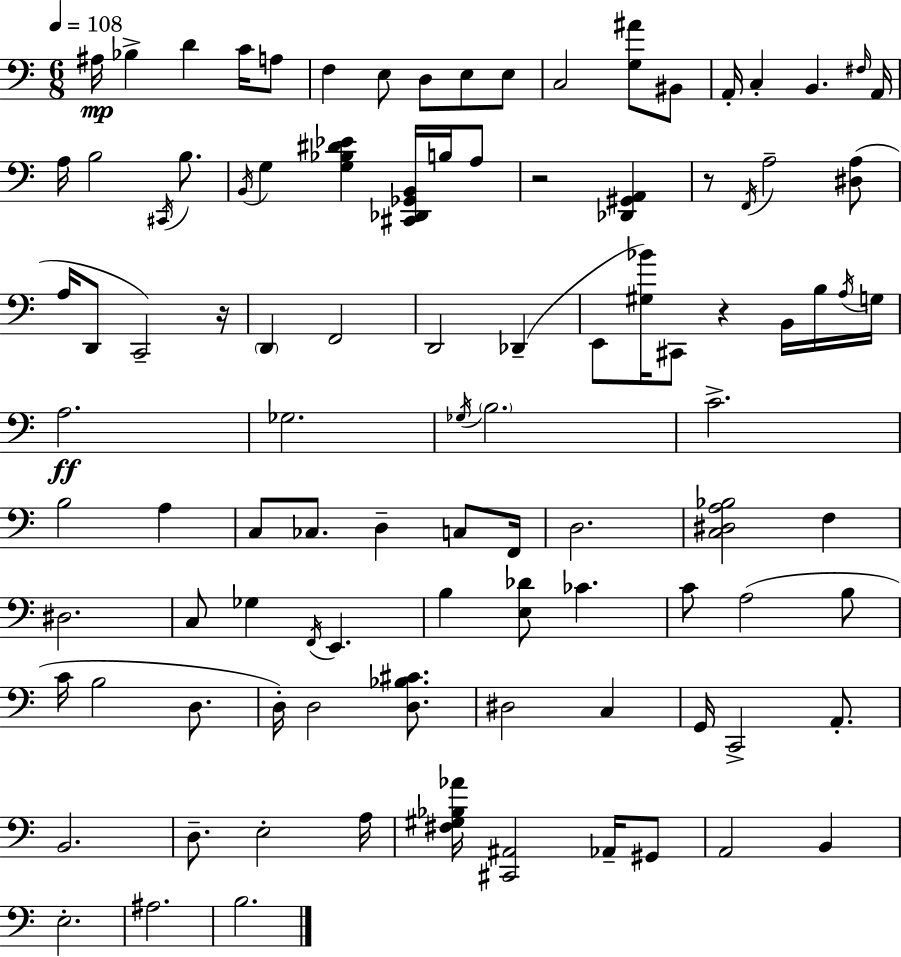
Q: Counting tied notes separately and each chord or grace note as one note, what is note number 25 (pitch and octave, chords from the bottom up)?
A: [G3,Bb3,D#4,Eb4]